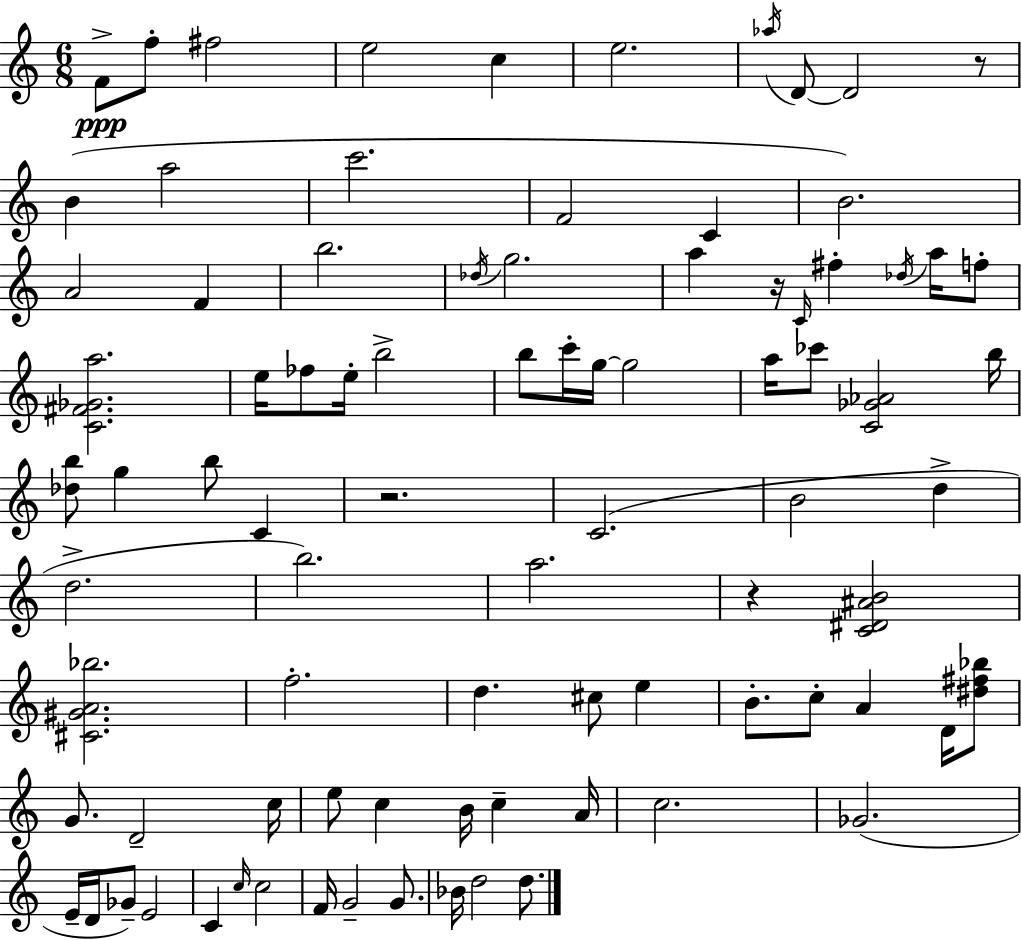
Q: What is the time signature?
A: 6/8